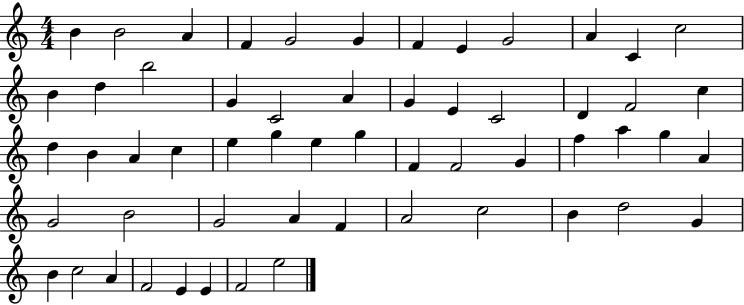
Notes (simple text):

B4/q B4/h A4/q F4/q G4/h G4/q F4/q E4/q G4/h A4/q C4/q C5/h B4/q D5/q B5/h G4/q C4/h A4/q G4/q E4/q C4/h D4/q F4/h C5/q D5/q B4/q A4/q C5/q E5/q G5/q E5/q G5/q F4/q F4/h G4/q F5/q A5/q G5/q A4/q G4/h B4/h G4/h A4/q F4/q A4/h C5/h B4/q D5/h G4/q B4/q C5/h A4/q F4/h E4/q E4/q F4/h E5/h